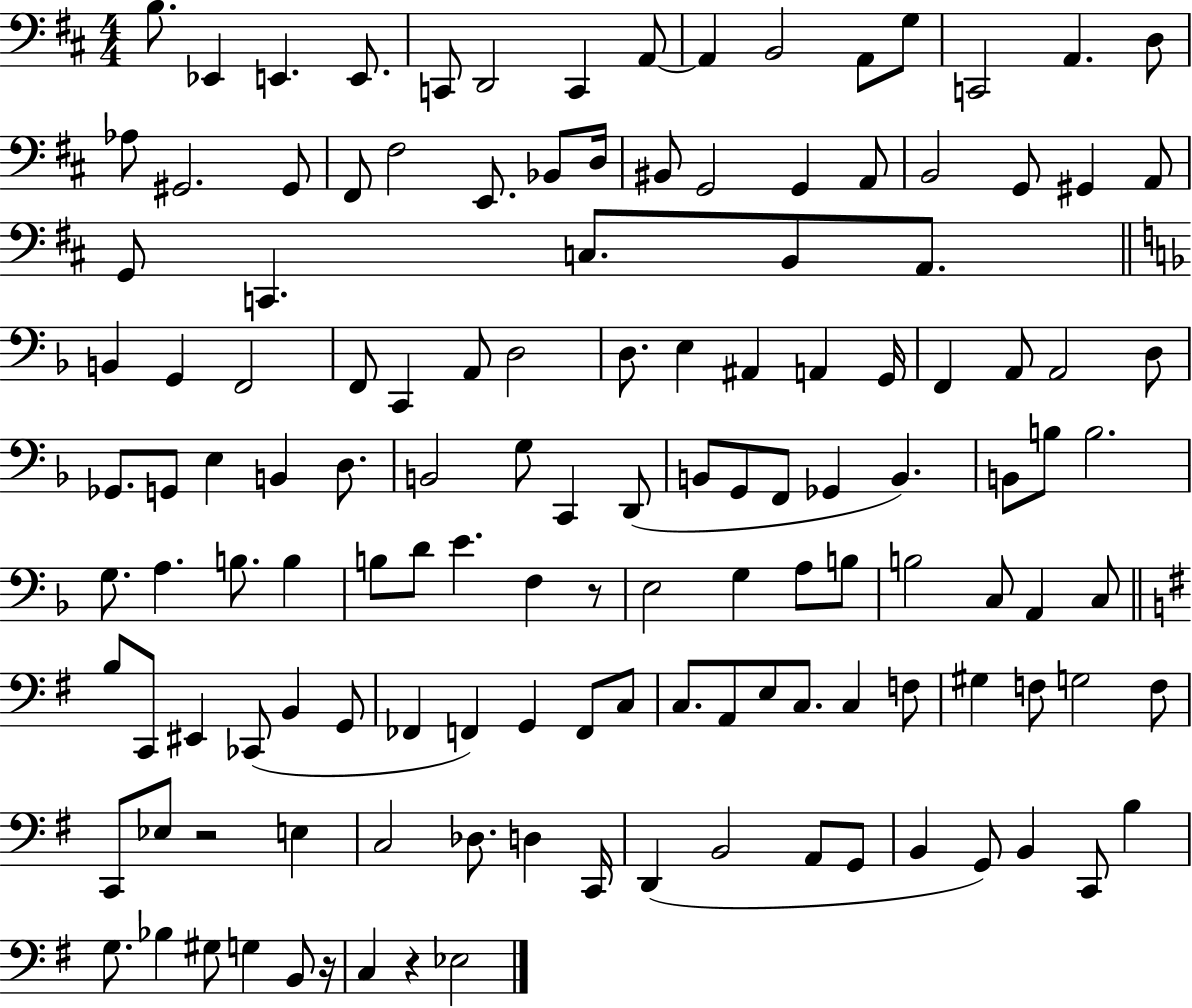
X:1
T:
M:4/4
L:1/8
K:D clef=bass
B,3/2 _E,,2 =E,,3 =E,,3/2 | =C,, D,,4 =C,,2 A,,- | A,,2 B,,4 A,, G, | =C,,4 A,,3 D, |
_A, ^G,,6 ^G,, | F,, F,4 E,,3/2 _B,, D,/2 | ^B,, G,,4 G,,2 A,, | B,,4 G,, ^G,,2 A,, |
G,, =C,,3 =C,3/2 B,, A,,3/2 ||
K:F clef=bass
=B,,2 G,,2 F,,4 | F,, C,,2 A,, D,4 | D,3/2 E,2 ^A,,2 =A,,2 G,,/2 | F,,2 A,, A,,4 D, |
_G,,3/2 =G,, E,2 =B,,2 D,3/2 | =B,,4 G, C,,2 (D,, | =B,, G,, F,, _G,,2 =B,,3) | =B,, =B, =B,6 |
G,3/2 A,3 =B,3/2 =B,2 | =B, D E3 F,2 z | E,4 G,2 A, =B, | =B,4 C, A,,2 C, ||
K:G clef=bass
B, C,, ^E,,2 (_C,, B,,2 G,, | _F,,2 =F,,2) G,,2 =F,, C, | C,3/2 A,, E, C,3/2 C,2 =F, | ^G,2 =F, =G,4 =F, |
C,, _E, z4 =E,2 | C,4 _D,3/2 =D,2 C,,/2 | (D,,2 B,,4 A,, G,, | B,,2 G,,) B,,2 C,, B,2 |
G,3/2 _B,2 ^G, =G,2 =B,, z/2 | C,2 z2 _E,4 |]